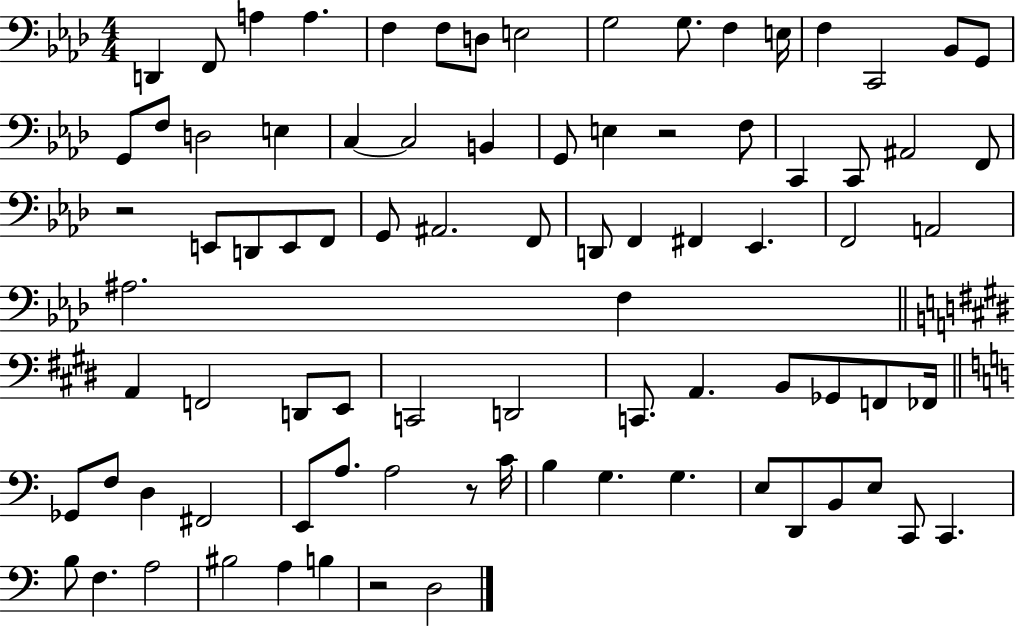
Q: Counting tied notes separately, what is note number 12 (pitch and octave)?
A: E3